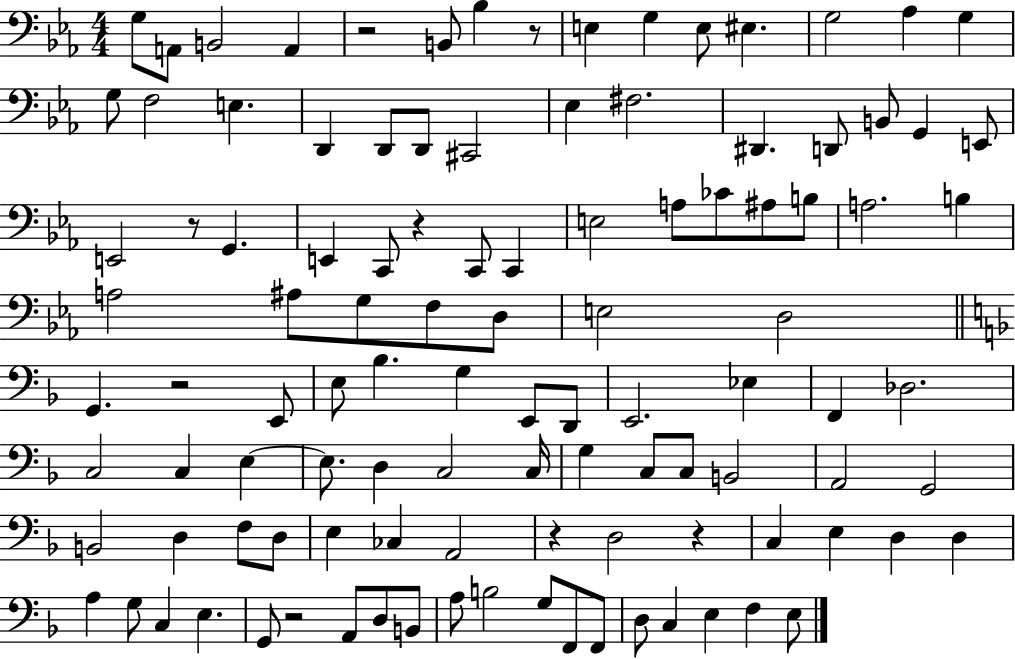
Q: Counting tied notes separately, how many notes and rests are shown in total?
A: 109